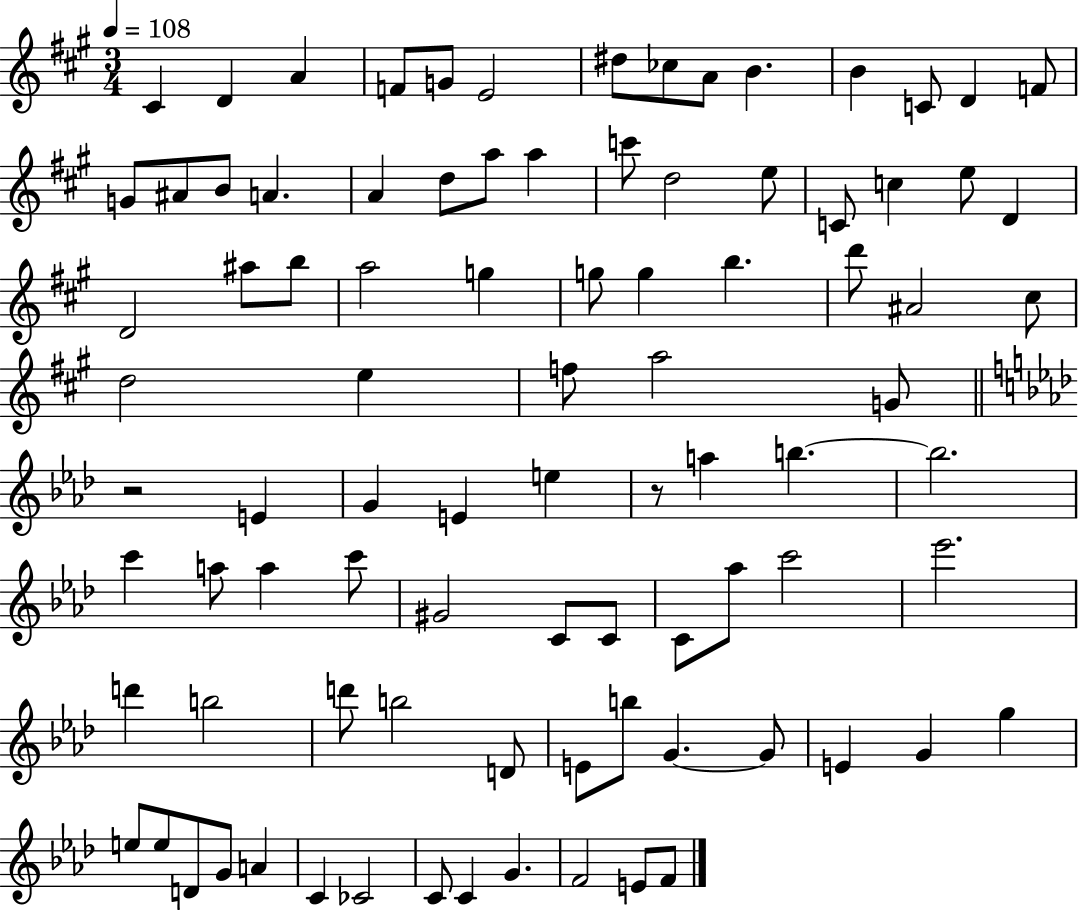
X:1
T:
M:3/4
L:1/8
Q:1/4=108
K:A
C2 D2 A2 | =F =G E4 | ^d _c A B3 | B2 =C D2 =F |
=G ^A B =A3 | A2 d a a2 | =c' d4 e | =C =c2 e D2 |
D4 ^a b | a4 =g2 | =g =g2 b3 | d' ^A4 c |
d4 e2 | =f a4 =G ||
K:Ab
z4 =E2 | G2 =E2 =e2 | z =a2 =b3- | =b6 |
c'2 =a =a2 c' | ^G4 C C | C a c'4 | e'6 |
=d'2 =b4 | =d' =b4 =D | =E =b G3- G | =E2 G2 g2 |
=e =e =D G =A2 | C2 _C4 | C C2 G3 | F4 =E F |]